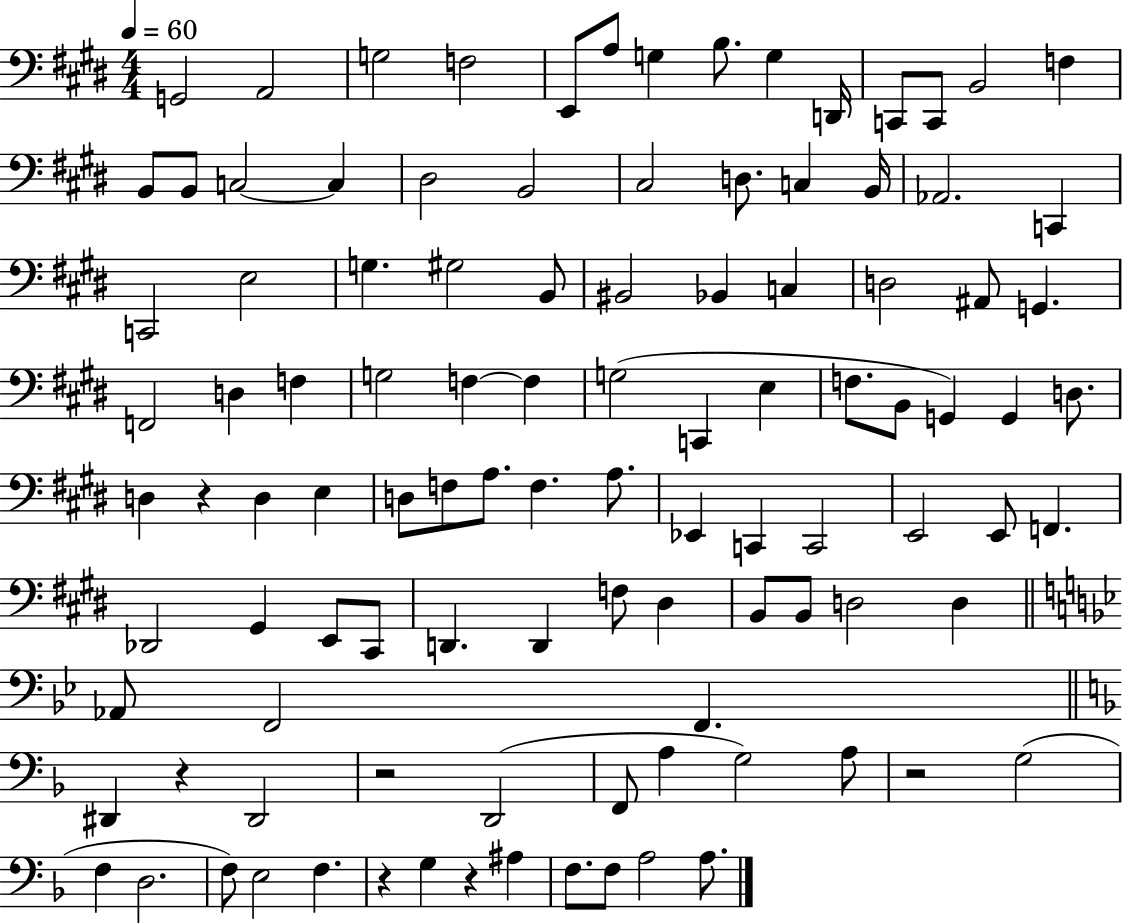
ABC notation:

X:1
T:
M:4/4
L:1/8
Q:1/4=60
K:E clef=bass
=G,,4 A,,4 | =G,4 =F,4 | E,, A, =G,2 B,3/2 =G,2 =D,,/2 | =C,, =C,, B,,4 =F,2 |
B,, B,, =C,4- =C,2 | D,4 B,,4 | C,4 =D,3/2 =C,2 B,,/2 | _A,,6 =C,,2 |
=C,,4 E,4 | =G,3 ^G,4 B,, | ^B,,4 _B,,2 =C,2 | =D,4 ^A,, =G,,3 |
=F,,4 =D,2 =F,2 | =G,4 =F,2- =F,2 | (=G,4 =C,,2 E,2 | =F,3/2 B,, =G,,2) =G,,2 =D,3/2 |
=D,2 z2 =D,2 E,2 | =D, =F, A,3/2 =F,3 A,3/2 | _E,,2 =C,,2 =C,,4 | E,,4 E,, =F,,3 |
_D,,4 G,,2 E,, C,, | =D,,3 =D,,2 =F, ^D,2 | B,, B,, =D,4 =D,2 ||
K:Gm clef=bass
_A,, F,,4 F,,3 ||
K:Dm clef=bass
^D,,2 z2 ^D,,4 | z4 (D,,4 | F,, A,2 G,4) A, | z4 (G,4 |
F,2 D,6 | F,) E,4 F,3 | z2 G,2 z2 ^A,2 | F,3/2 F, A,4 A,3/2 |]